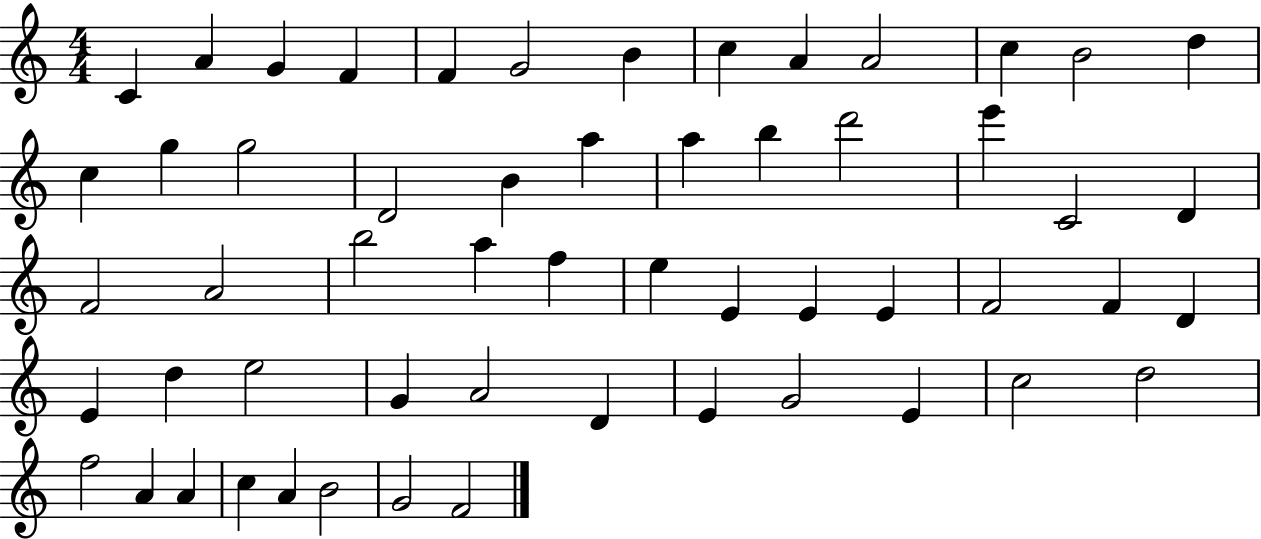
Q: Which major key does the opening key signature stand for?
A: C major